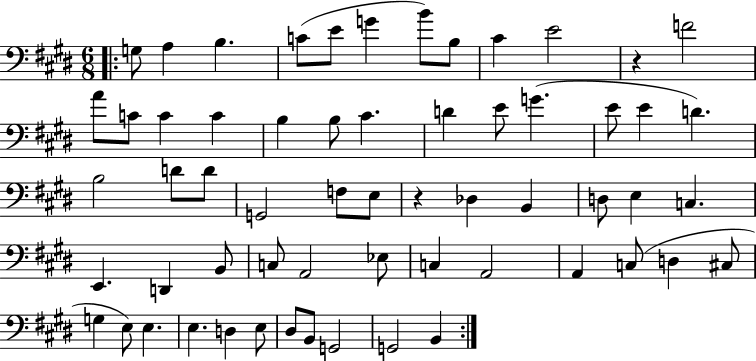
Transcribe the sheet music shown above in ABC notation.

X:1
T:
M:6/8
L:1/8
K:E clef=bass
|: =G, A,2 B,3 | (=C E =G2 B) B, | C2 E4 | z2 =F4 |
A =C =C2 =C2 | B,2 B, C3 | =D2 E (=G3 | E E2 =D3) |
B,4 =D =D | =G,,4 =F, E, | z2 _D,2 B,,2 | =D, E,2 =C,3 |
E,,3 =D,,2 B,, | =C, A,,4 _E, | =C,2 A,,4 | A,,2 (=C, =D,2 ^C, |
=G,2 E,) E,3 | E,3 =D,2 E, | D, B,, =G,,4 | =G,,4 B,,2 :|